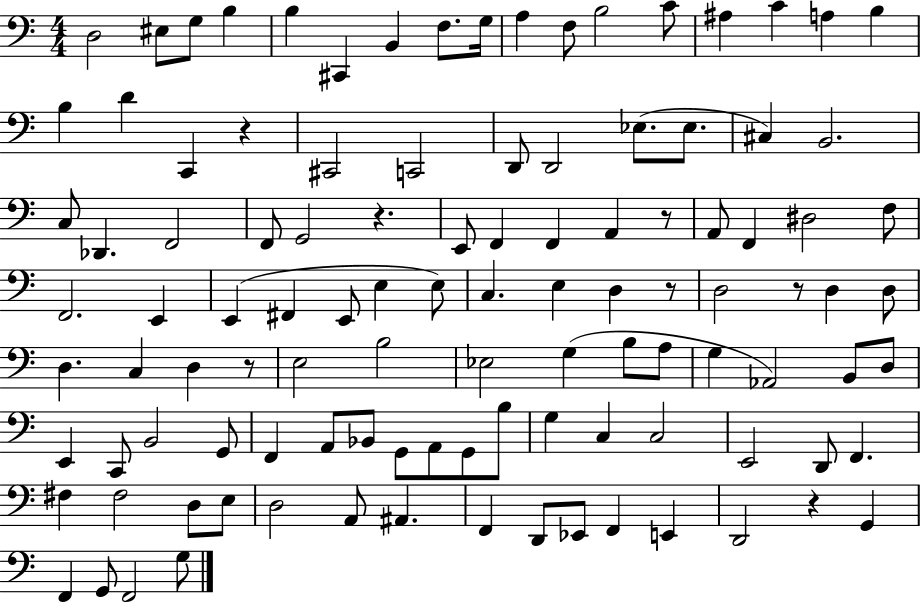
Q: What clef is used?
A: bass